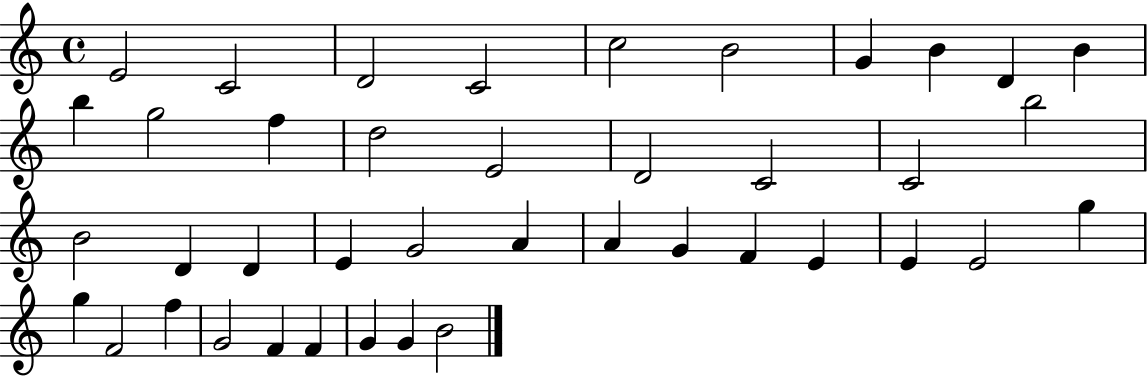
X:1
T:
M:C
L:1/8
K:C
E4 C4 | D4 C4 | c4 B4 | G2 B2 D2 B2 |
b2 g4 f2 | d4 E4 | D4 C4 | C4 b4 |
B4 D2 D2 | E2 G4 A2 | A2 G2 F2 E2 | E2 E4 g2 |
g2 F4 f2 | G4 F2 F2 | G2 G2 B4 |]